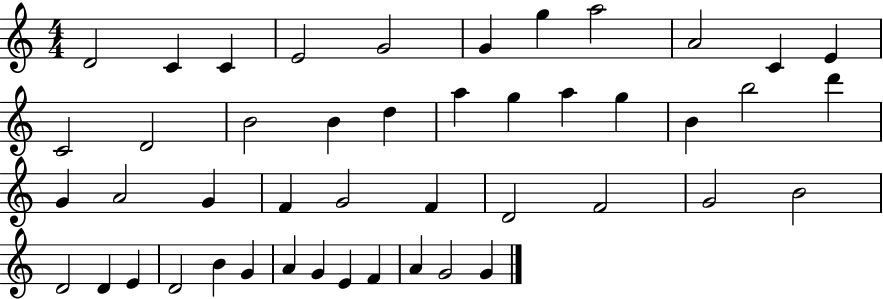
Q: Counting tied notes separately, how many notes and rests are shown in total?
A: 46